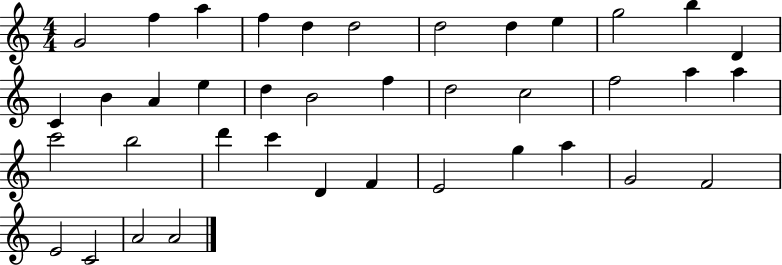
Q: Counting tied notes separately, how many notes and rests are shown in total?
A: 39